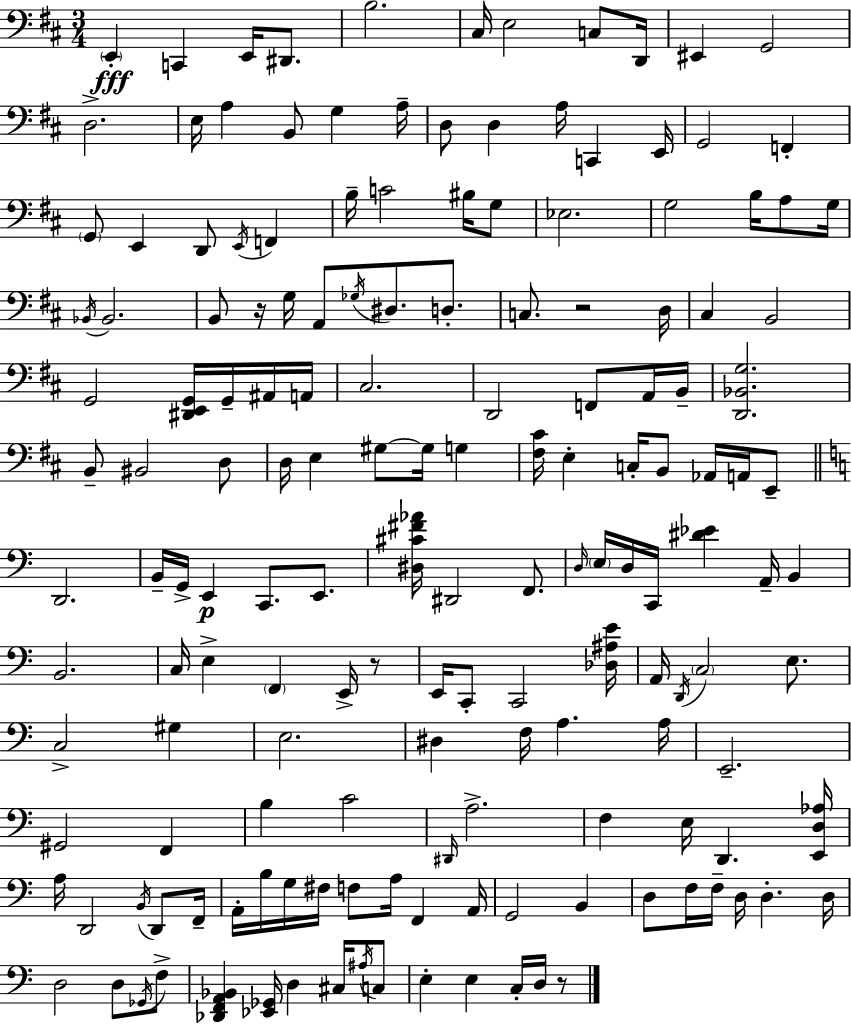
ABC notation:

X:1
T:
M:3/4
L:1/8
K:D clef=bass
!fff!.E,,2 =C,,2 E,,/2 ^D,,3/2 | B,6 | C,/2 E,4 =C, D,,/2 | ^E,,2 G,,4 |
!accent!D,6 | E,/2 A,2 B,, G,2 !tenuto!A,/2 | D, D,2 A,/2 =C,,2 E,,/2 | G,,4 .=F,,2 |
G,, E,,2 D,, {/E,,/2} =F,,2 | !tenuto!B,/2 =C4 ^B,/2 G, | _E,6 | G,4 B,/2 A, G,/2 |
{/_B,,/2} _B,,6 | B,, z/2 G,/2 A,, {/_G,/2} ^D,3/2 .=D,3/2 | =C,3/2 z4 D,/2 | C,2 B,,4 |
G,,4 [^D,,E,,G,,]/2 !tenuto!G,,/2 ^A,,/2 =A,,/2 | C,6 | D,,4 =F,, A,,/2 !tenuto!B,,/2 | [D,,_B,,G,]6 |
!tenuto!B,, ^B,,4 D, | D,/2 E,2 ^G,- ^G,/2 =G,2 | [F,C]/2 .E,2 .=C,/2 B,, _A,,/2 =A,,/2 !tenuto!E,, ||
K:Am clef=bass
D,,6 | !tenuto!B,,/2 !accent!G,,/2 !p!E,,2 C,,3/2 E,,3/2 | [^D,^C^F_A]/2 ^D,,4 =F,,3/2 | {D,/2} E,/2 D,/2 C,,/2 [^D_E]2 !tenuto!A,,/2 B,,2 |
B,,6 | C,/2 !accent!E,2 F,,2 !accent!E,,/2 z | E,,/2 .C,, C,,4 [_D,^A,E]/2 | A,,/2 {/D,,/2} C,4 E,3/2 |
!accent!C,4 ^G,2 | E,6 | ^D,2 F,/2 A,3 A,/2 | !tenuto!E,,6 |
^G,,4 F,,2 | B,2 C4 | {^D,,/2} !accent!A,6 | F,2 E,/2 D,,3 [E,,D,_A,]/2 |
A,/2 D,,4 {/B,,/2} D,, !tenuto!F,,/2 | .A,,/2 B,/2 G,/2 ^F,/2 =F, A,/2 =F,,2 A,,/2 | G,,4 B,,2 | D, F,/2 !tenuto!F,/2 D,/2 .D,3 D,/2 |
D,4 D, {/_G,,/2} !accent!F, | [_D,,F,,A,,_B,,]2 [_E,,_G,,]/2 =D,2 ^C,/2 {/^A,/2} =C, | .E,2 E,2 .C,/2 D,/2 z |]